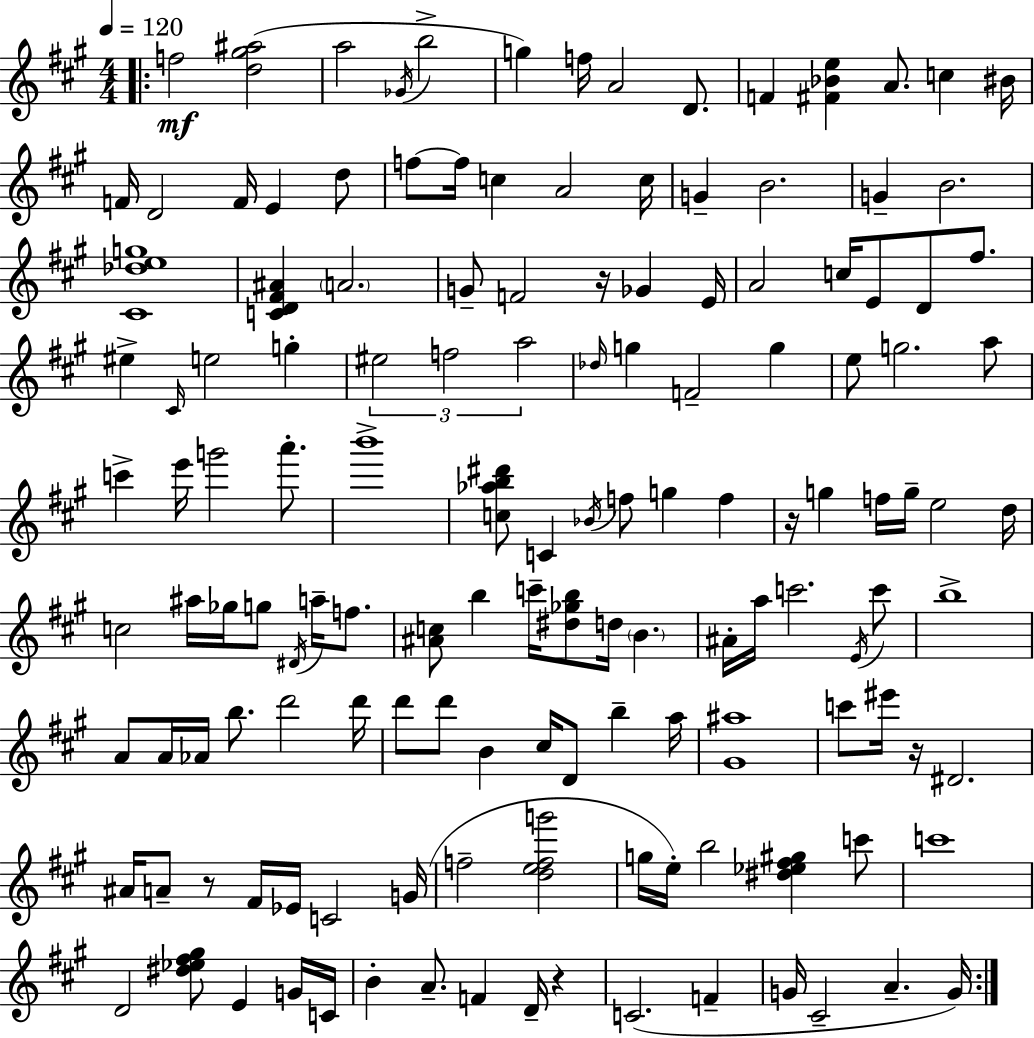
F5/h [D5,G#5,A#5]/h A5/h {Gb4/s} B5/h G5/q F5/s A4/h D4/e. F4/q [F#4,Bb4,E5]/q A4/e. C5/q B#4/s F4/s D4/h F4/s E4/q D5/e F5/e F5/s C5/q A4/h C5/s G4/q B4/h. G4/q B4/h. [C#4,Db5,E5,G5]/w [C4,D4,F#4,A#4]/q A4/h. G4/e F4/h R/s Gb4/q E4/s A4/h C5/s E4/e D4/e F#5/e. E#5/q {C#4/s} E5/h G5/q 3(E#5/h F5/h A5/h) {Db5/s} G5/q F4/h G5/q E5/e G5/h. A5/e C6/q E6/s G6/h A6/e. B6/w [C5,Ab5,B5,D#6]/e C4/q {Bb4/s} F5/e G5/q F5/q R/s G5/q F5/s G5/s E5/h D5/s C5/h A#5/s Gb5/s G5/e {D#4/s} A5/s F5/e. [A#4,C5]/e B5/q C6/s [D#5,Gb5,B5]/e D5/s B4/q. A#4/s A5/s C6/h. {E4/s} C6/e B5/w A4/e A4/s Ab4/s B5/e. D6/h D6/s D6/e D6/e B4/q C#5/s D4/e B5/q A5/s [G#4,A#5]/w C6/e E#6/s R/s D#4/h. A#4/s A4/e R/e F#4/s Eb4/s C4/h G4/s F5/h [D5,E5,F5,G6]/h G5/s E5/s B5/h [D#5,Eb5,F#5,G#5]/q C6/e C6/w D4/h [D#5,Eb5,F#5,G#5]/e E4/q G4/s C4/s B4/q A4/e. F4/q D4/s R/q C4/h. F4/q G4/s C#4/h A4/q. G4/s